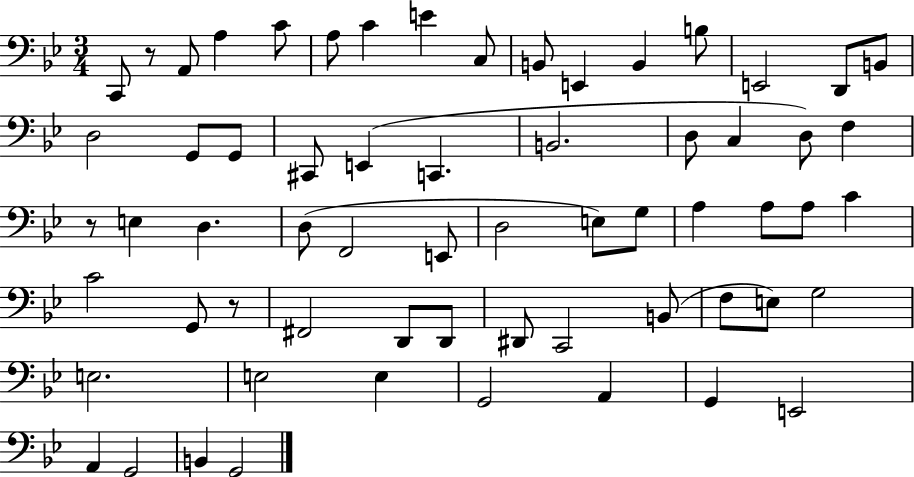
{
  \clef bass
  \numericTimeSignature
  \time 3/4
  \key bes \major
  c,8 r8 a,8 a4 c'8 | a8 c'4 e'4 c8 | b,8 e,4 b,4 b8 | e,2 d,8 b,8 | \break d2 g,8 g,8 | cis,8 e,4( c,4. | b,2. | d8 c4 d8) f4 | \break r8 e4 d4. | d8( f,2 e,8 | d2 e8) g8 | a4 a8 a8 c'4 | \break c'2 g,8 r8 | fis,2 d,8 d,8 | dis,8 c,2 b,8( | f8 e8) g2 | \break e2. | e2 e4 | g,2 a,4 | g,4 e,2 | \break a,4 g,2 | b,4 g,2 | \bar "|."
}